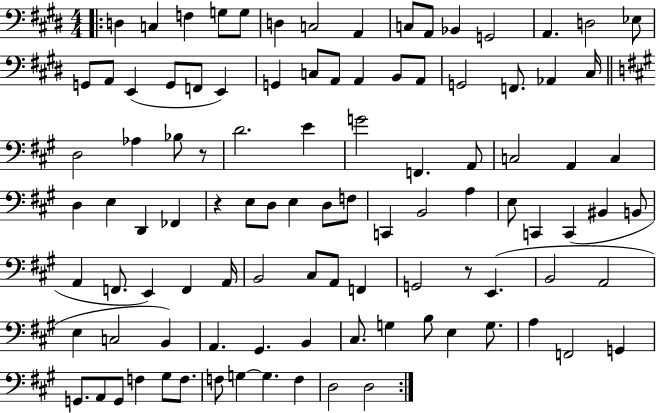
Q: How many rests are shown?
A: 3